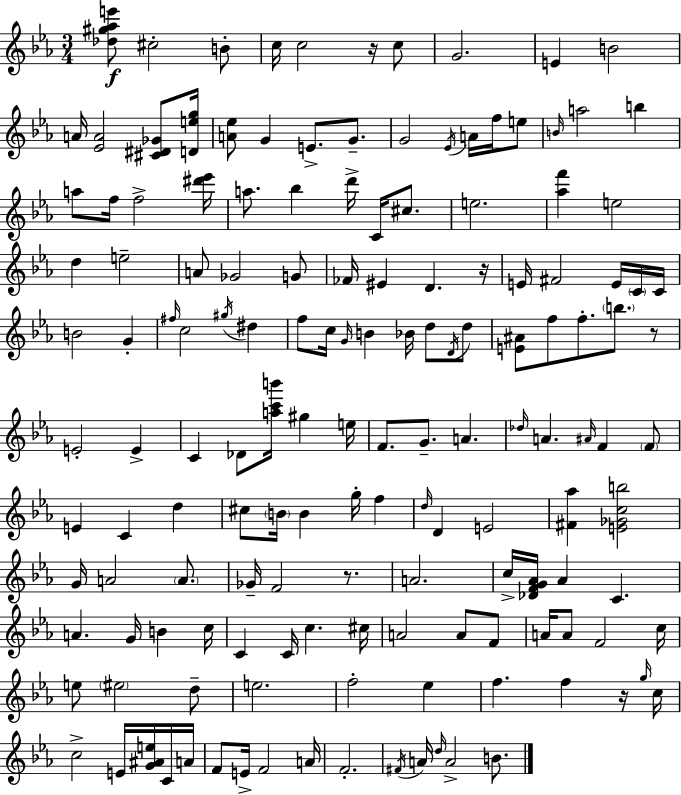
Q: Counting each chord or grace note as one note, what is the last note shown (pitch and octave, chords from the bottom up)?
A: B4